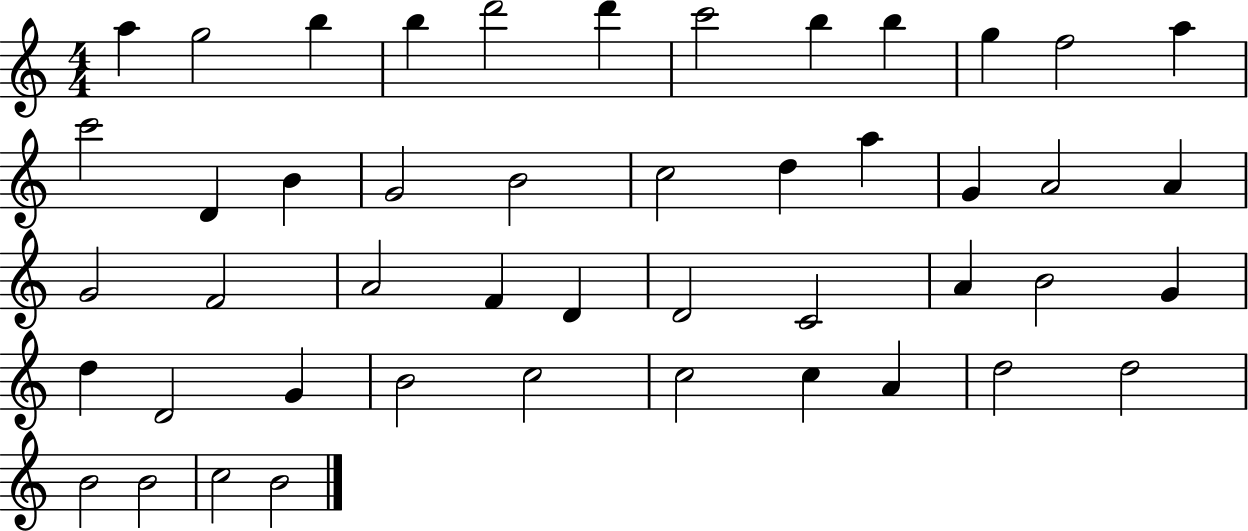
A5/q G5/h B5/q B5/q D6/h D6/q C6/h B5/q B5/q G5/q F5/h A5/q C6/h D4/q B4/q G4/h B4/h C5/h D5/q A5/q G4/q A4/h A4/q G4/h F4/h A4/h F4/q D4/q D4/h C4/h A4/q B4/h G4/q D5/q D4/h G4/q B4/h C5/h C5/h C5/q A4/q D5/h D5/h B4/h B4/h C5/h B4/h